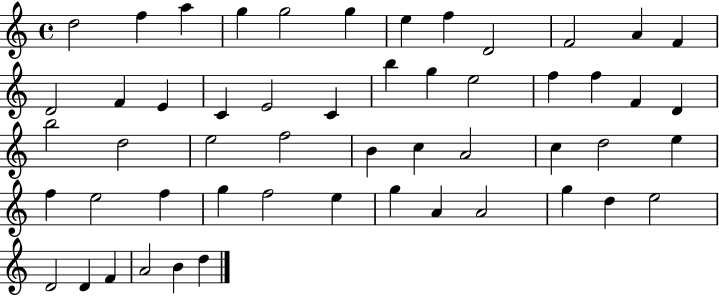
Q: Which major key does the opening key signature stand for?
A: C major